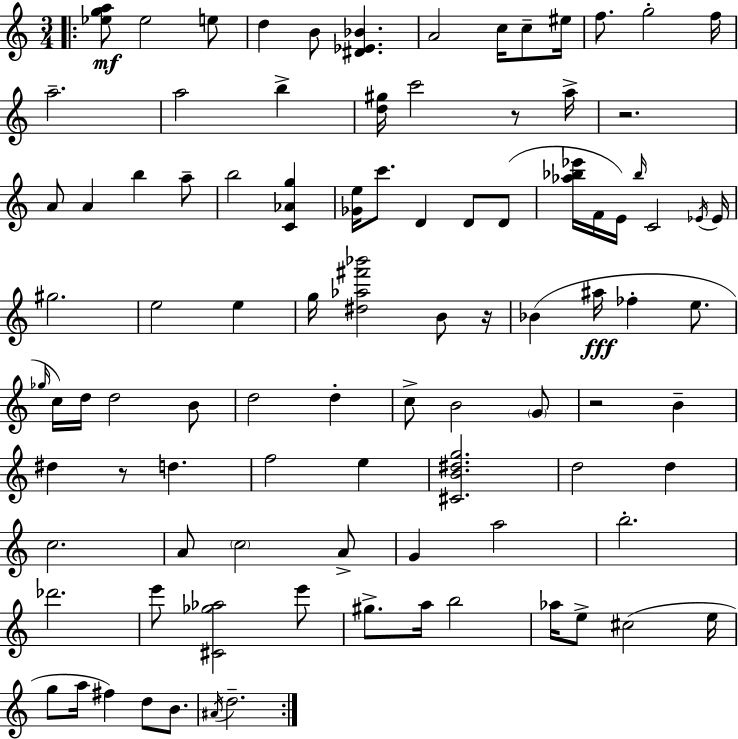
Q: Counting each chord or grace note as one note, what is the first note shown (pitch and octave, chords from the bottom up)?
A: [Eb5,G5,A5]